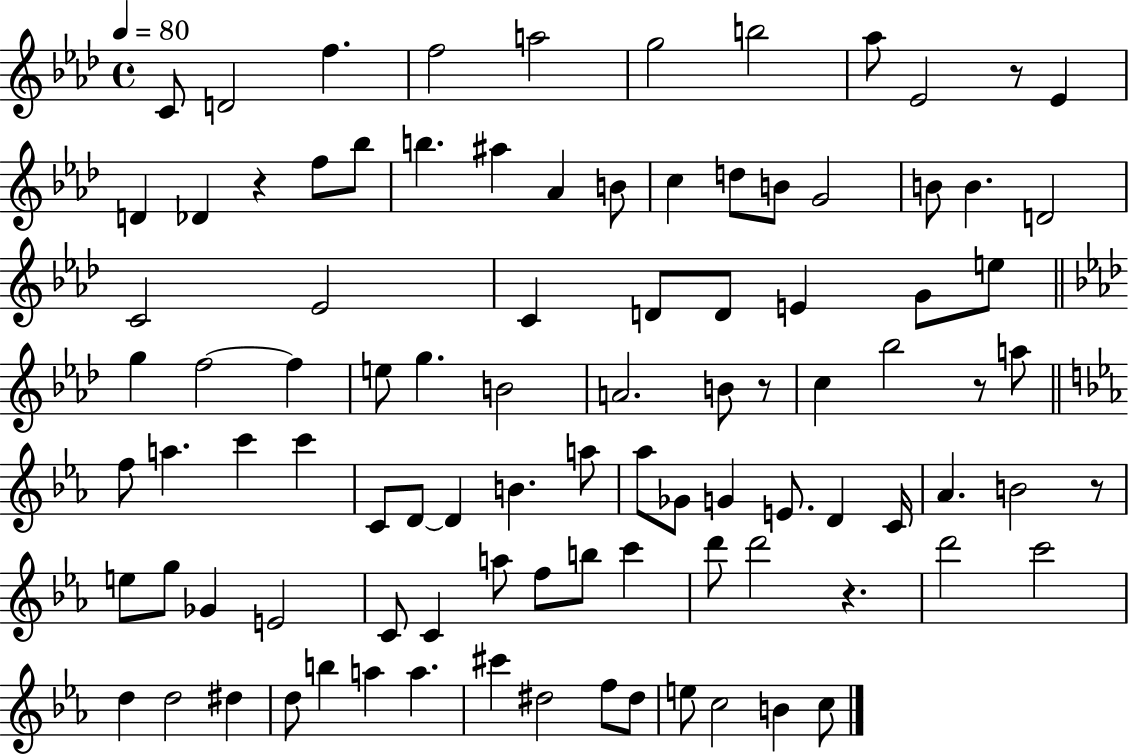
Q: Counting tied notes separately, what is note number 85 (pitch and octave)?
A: F5